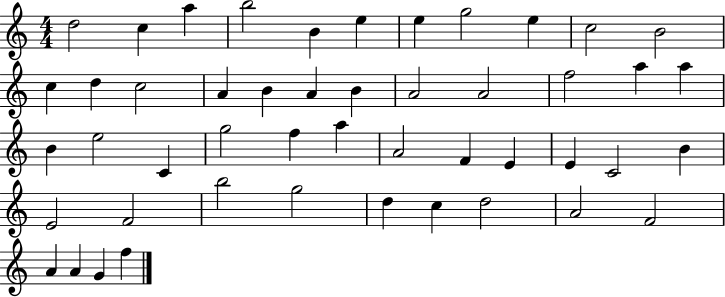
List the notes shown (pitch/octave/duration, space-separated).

D5/h C5/q A5/q B5/h B4/q E5/q E5/q G5/h E5/q C5/h B4/h C5/q D5/q C5/h A4/q B4/q A4/q B4/q A4/h A4/h F5/h A5/q A5/q B4/q E5/h C4/q G5/h F5/q A5/q A4/h F4/q E4/q E4/q C4/h B4/q E4/h F4/h B5/h G5/h D5/q C5/q D5/h A4/h F4/h A4/q A4/q G4/q F5/q